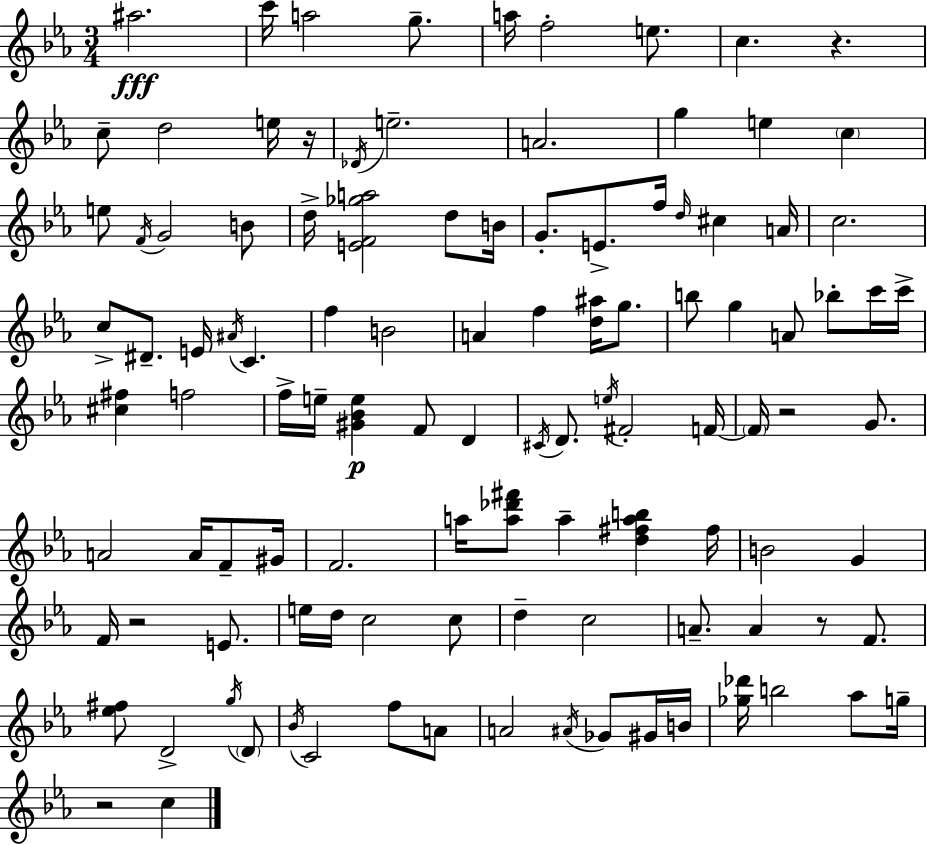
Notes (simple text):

A#5/h. C6/s A5/h G5/e. A5/s F5/h E5/e. C5/q. R/q. C5/e D5/h E5/s R/s {Db4/s} E5/h. A4/h. G5/q E5/q C5/q E5/e {F4/s} G4/h B4/e D5/s [E4,F4,Gb5,A5]/h D5/e B4/s G4/e. E4/e. F5/s {D5/s} C#5/q A4/s C5/h. C5/e D#4/e. E4/s {A#4/s} C4/q. F5/q B4/h A4/q F5/q [D5,A#5]/s G5/e. B5/e G5/q A4/e Bb5/e C6/s C6/s [C#5,F#5]/q F5/h F5/s E5/s [G#4,Bb4,E5]/q F4/e D4/q {C#4/s} D4/e. {E5/s} F#4/h F4/s F4/s R/h G4/e. A4/h A4/s F4/e G#4/s F4/h. A5/s [A5,Db6,F#6]/e A5/q [D5,F#5,A5,B5]/q F#5/s B4/h G4/q F4/s R/h E4/e. E5/s D5/s C5/h C5/e D5/q C5/h A4/e. A4/q R/e F4/e. [Eb5,F#5]/e D4/h {G5/s} D4/e {Bb4/s} C4/h F5/e A4/e A4/h {A#4/s} Gb4/e G#4/s B4/s [Gb5,Db6]/s B5/h Ab5/e G5/s R/h C5/q